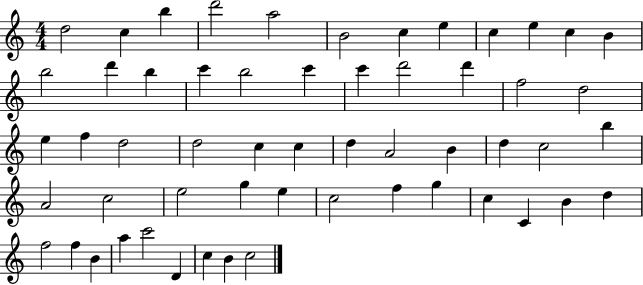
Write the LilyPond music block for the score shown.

{
  \clef treble
  \numericTimeSignature
  \time 4/4
  \key c \major
  d''2 c''4 b''4 | d'''2 a''2 | b'2 c''4 e''4 | c''4 e''4 c''4 b'4 | \break b''2 d'''4 b''4 | c'''4 b''2 c'''4 | c'''4 d'''2 d'''4 | f''2 d''2 | \break e''4 f''4 d''2 | d''2 c''4 c''4 | d''4 a'2 b'4 | d''4 c''2 b''4 | \break a'2 c''2 | e''2 g''4 e''4 | c''2 f''4 g''4 | c''4 c'4 b'4 d''4 | \break f''2 f''4 b'4 | a''4 c'''2 d'4 | c''4 b'4 c''2 | \bar "|."
}